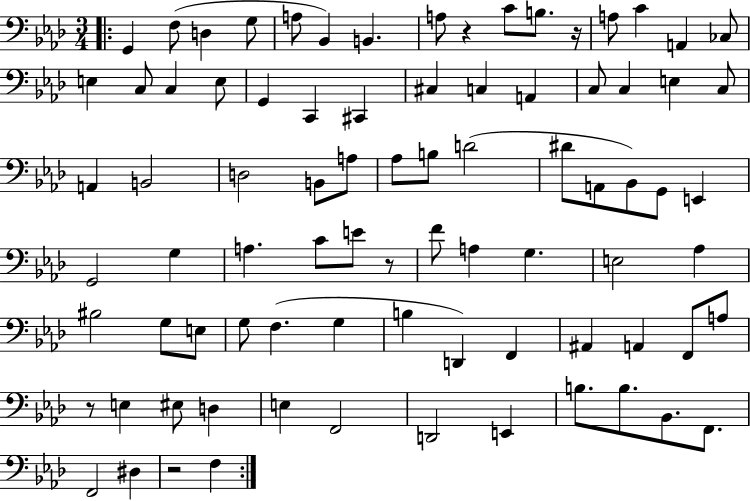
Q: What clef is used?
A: bass